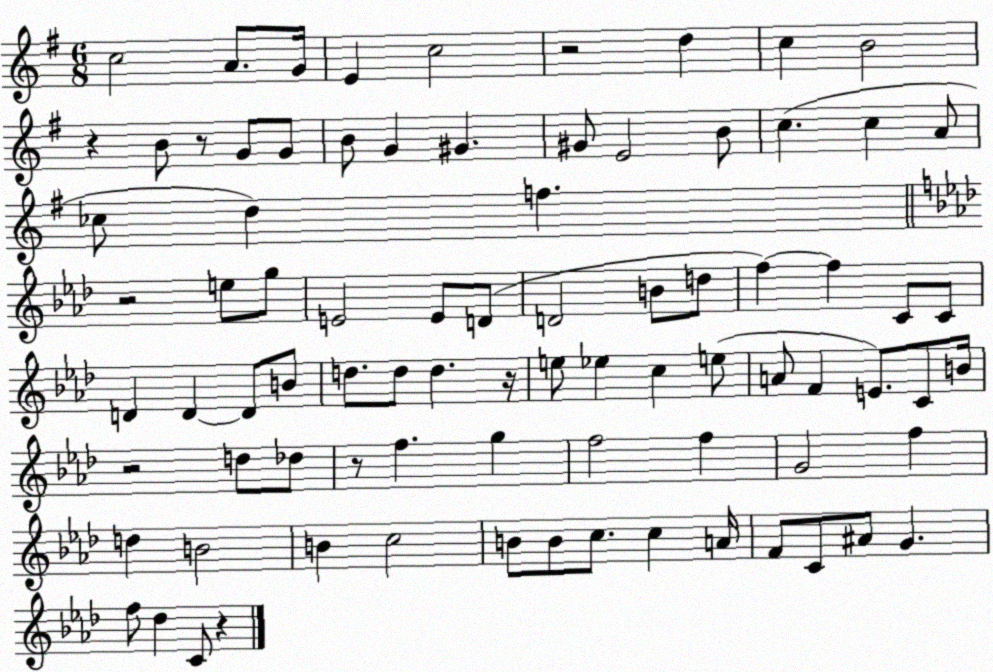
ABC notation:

X:1
T:
M:6/8
L:1/8
K:G
c4 A3/2 G/2 | E2 c4 | z4 d2 | c2 B4 |
z2 B z G G | B G2 ^G3 | ^G E4 B | (c3 c2 A |
_c d2) =f3 ||
K:Ab
z4 =e g | =E4 =E (=D | =D4 =B =d | f2-) f2 C C |
=D2 =D2- =D =B | =d3/2 =d =d3 z/2 | =e _e2 c2 (=e | =A F2 =E3/2) C =B/2 |
z4 =d _d | z f3 g2 | f4 f2 | G4 f2 |
=d2 =B4 | =B2 c4 | =B =B c3/2 c2 =A/2 | F C ^A G3 |
f d2 C z2 |]